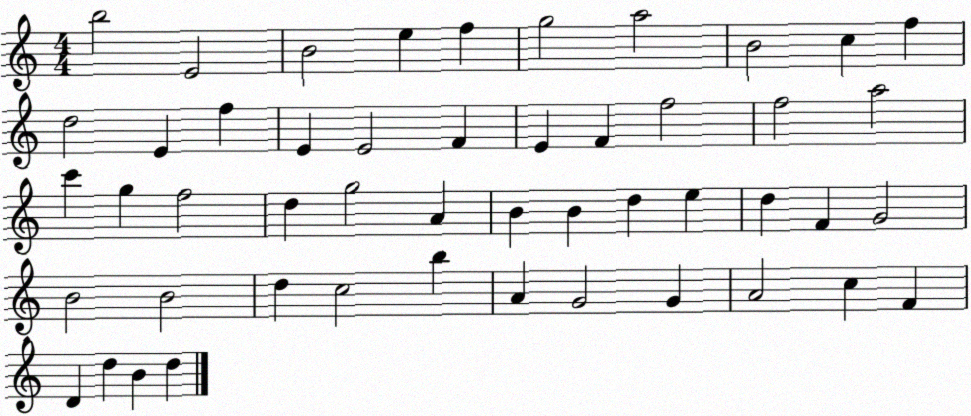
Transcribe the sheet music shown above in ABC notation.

X:1
T:
M:4/4
L:1/8
K:C
b4 E4 | B4 e2 f2 | g4 a4 | B4 c2 f2 |
d4 E2 f2 | E2 E4 F2 | E2 F2 f4 | f4 a4 |
c'2 g2 f4 | d2 g4 A2 | B2 B2 d2 e2 | d2 F2 G4 |
B4 B4 | d2 c4 b2 | A2 G4 G2 | A4 c2 F2 |
D2 d2 B2 d2 |]